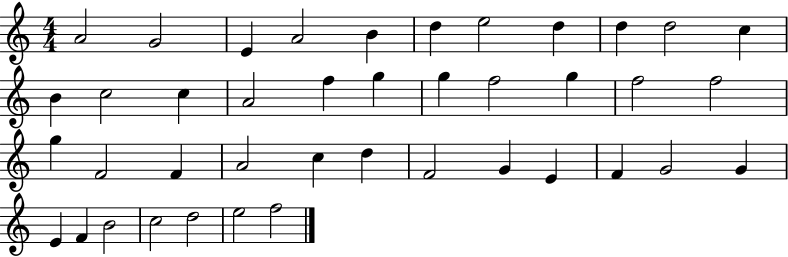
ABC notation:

X:1
T:
M:4/4
L:1/8
K:C
A4 G4 | E2 A4 B2 | d2 e4 d2 | d2 d4 c2 |
B2 c4 c2 | A4 f2 g2 | g2 f4 g2 | f4 f4 |
g2 F4 F2 | A4 c2 d2 | F4 G2 E2 | F2 G4 G2 |
E2 F2 B4 | c4 d4 | e4 f4 |]